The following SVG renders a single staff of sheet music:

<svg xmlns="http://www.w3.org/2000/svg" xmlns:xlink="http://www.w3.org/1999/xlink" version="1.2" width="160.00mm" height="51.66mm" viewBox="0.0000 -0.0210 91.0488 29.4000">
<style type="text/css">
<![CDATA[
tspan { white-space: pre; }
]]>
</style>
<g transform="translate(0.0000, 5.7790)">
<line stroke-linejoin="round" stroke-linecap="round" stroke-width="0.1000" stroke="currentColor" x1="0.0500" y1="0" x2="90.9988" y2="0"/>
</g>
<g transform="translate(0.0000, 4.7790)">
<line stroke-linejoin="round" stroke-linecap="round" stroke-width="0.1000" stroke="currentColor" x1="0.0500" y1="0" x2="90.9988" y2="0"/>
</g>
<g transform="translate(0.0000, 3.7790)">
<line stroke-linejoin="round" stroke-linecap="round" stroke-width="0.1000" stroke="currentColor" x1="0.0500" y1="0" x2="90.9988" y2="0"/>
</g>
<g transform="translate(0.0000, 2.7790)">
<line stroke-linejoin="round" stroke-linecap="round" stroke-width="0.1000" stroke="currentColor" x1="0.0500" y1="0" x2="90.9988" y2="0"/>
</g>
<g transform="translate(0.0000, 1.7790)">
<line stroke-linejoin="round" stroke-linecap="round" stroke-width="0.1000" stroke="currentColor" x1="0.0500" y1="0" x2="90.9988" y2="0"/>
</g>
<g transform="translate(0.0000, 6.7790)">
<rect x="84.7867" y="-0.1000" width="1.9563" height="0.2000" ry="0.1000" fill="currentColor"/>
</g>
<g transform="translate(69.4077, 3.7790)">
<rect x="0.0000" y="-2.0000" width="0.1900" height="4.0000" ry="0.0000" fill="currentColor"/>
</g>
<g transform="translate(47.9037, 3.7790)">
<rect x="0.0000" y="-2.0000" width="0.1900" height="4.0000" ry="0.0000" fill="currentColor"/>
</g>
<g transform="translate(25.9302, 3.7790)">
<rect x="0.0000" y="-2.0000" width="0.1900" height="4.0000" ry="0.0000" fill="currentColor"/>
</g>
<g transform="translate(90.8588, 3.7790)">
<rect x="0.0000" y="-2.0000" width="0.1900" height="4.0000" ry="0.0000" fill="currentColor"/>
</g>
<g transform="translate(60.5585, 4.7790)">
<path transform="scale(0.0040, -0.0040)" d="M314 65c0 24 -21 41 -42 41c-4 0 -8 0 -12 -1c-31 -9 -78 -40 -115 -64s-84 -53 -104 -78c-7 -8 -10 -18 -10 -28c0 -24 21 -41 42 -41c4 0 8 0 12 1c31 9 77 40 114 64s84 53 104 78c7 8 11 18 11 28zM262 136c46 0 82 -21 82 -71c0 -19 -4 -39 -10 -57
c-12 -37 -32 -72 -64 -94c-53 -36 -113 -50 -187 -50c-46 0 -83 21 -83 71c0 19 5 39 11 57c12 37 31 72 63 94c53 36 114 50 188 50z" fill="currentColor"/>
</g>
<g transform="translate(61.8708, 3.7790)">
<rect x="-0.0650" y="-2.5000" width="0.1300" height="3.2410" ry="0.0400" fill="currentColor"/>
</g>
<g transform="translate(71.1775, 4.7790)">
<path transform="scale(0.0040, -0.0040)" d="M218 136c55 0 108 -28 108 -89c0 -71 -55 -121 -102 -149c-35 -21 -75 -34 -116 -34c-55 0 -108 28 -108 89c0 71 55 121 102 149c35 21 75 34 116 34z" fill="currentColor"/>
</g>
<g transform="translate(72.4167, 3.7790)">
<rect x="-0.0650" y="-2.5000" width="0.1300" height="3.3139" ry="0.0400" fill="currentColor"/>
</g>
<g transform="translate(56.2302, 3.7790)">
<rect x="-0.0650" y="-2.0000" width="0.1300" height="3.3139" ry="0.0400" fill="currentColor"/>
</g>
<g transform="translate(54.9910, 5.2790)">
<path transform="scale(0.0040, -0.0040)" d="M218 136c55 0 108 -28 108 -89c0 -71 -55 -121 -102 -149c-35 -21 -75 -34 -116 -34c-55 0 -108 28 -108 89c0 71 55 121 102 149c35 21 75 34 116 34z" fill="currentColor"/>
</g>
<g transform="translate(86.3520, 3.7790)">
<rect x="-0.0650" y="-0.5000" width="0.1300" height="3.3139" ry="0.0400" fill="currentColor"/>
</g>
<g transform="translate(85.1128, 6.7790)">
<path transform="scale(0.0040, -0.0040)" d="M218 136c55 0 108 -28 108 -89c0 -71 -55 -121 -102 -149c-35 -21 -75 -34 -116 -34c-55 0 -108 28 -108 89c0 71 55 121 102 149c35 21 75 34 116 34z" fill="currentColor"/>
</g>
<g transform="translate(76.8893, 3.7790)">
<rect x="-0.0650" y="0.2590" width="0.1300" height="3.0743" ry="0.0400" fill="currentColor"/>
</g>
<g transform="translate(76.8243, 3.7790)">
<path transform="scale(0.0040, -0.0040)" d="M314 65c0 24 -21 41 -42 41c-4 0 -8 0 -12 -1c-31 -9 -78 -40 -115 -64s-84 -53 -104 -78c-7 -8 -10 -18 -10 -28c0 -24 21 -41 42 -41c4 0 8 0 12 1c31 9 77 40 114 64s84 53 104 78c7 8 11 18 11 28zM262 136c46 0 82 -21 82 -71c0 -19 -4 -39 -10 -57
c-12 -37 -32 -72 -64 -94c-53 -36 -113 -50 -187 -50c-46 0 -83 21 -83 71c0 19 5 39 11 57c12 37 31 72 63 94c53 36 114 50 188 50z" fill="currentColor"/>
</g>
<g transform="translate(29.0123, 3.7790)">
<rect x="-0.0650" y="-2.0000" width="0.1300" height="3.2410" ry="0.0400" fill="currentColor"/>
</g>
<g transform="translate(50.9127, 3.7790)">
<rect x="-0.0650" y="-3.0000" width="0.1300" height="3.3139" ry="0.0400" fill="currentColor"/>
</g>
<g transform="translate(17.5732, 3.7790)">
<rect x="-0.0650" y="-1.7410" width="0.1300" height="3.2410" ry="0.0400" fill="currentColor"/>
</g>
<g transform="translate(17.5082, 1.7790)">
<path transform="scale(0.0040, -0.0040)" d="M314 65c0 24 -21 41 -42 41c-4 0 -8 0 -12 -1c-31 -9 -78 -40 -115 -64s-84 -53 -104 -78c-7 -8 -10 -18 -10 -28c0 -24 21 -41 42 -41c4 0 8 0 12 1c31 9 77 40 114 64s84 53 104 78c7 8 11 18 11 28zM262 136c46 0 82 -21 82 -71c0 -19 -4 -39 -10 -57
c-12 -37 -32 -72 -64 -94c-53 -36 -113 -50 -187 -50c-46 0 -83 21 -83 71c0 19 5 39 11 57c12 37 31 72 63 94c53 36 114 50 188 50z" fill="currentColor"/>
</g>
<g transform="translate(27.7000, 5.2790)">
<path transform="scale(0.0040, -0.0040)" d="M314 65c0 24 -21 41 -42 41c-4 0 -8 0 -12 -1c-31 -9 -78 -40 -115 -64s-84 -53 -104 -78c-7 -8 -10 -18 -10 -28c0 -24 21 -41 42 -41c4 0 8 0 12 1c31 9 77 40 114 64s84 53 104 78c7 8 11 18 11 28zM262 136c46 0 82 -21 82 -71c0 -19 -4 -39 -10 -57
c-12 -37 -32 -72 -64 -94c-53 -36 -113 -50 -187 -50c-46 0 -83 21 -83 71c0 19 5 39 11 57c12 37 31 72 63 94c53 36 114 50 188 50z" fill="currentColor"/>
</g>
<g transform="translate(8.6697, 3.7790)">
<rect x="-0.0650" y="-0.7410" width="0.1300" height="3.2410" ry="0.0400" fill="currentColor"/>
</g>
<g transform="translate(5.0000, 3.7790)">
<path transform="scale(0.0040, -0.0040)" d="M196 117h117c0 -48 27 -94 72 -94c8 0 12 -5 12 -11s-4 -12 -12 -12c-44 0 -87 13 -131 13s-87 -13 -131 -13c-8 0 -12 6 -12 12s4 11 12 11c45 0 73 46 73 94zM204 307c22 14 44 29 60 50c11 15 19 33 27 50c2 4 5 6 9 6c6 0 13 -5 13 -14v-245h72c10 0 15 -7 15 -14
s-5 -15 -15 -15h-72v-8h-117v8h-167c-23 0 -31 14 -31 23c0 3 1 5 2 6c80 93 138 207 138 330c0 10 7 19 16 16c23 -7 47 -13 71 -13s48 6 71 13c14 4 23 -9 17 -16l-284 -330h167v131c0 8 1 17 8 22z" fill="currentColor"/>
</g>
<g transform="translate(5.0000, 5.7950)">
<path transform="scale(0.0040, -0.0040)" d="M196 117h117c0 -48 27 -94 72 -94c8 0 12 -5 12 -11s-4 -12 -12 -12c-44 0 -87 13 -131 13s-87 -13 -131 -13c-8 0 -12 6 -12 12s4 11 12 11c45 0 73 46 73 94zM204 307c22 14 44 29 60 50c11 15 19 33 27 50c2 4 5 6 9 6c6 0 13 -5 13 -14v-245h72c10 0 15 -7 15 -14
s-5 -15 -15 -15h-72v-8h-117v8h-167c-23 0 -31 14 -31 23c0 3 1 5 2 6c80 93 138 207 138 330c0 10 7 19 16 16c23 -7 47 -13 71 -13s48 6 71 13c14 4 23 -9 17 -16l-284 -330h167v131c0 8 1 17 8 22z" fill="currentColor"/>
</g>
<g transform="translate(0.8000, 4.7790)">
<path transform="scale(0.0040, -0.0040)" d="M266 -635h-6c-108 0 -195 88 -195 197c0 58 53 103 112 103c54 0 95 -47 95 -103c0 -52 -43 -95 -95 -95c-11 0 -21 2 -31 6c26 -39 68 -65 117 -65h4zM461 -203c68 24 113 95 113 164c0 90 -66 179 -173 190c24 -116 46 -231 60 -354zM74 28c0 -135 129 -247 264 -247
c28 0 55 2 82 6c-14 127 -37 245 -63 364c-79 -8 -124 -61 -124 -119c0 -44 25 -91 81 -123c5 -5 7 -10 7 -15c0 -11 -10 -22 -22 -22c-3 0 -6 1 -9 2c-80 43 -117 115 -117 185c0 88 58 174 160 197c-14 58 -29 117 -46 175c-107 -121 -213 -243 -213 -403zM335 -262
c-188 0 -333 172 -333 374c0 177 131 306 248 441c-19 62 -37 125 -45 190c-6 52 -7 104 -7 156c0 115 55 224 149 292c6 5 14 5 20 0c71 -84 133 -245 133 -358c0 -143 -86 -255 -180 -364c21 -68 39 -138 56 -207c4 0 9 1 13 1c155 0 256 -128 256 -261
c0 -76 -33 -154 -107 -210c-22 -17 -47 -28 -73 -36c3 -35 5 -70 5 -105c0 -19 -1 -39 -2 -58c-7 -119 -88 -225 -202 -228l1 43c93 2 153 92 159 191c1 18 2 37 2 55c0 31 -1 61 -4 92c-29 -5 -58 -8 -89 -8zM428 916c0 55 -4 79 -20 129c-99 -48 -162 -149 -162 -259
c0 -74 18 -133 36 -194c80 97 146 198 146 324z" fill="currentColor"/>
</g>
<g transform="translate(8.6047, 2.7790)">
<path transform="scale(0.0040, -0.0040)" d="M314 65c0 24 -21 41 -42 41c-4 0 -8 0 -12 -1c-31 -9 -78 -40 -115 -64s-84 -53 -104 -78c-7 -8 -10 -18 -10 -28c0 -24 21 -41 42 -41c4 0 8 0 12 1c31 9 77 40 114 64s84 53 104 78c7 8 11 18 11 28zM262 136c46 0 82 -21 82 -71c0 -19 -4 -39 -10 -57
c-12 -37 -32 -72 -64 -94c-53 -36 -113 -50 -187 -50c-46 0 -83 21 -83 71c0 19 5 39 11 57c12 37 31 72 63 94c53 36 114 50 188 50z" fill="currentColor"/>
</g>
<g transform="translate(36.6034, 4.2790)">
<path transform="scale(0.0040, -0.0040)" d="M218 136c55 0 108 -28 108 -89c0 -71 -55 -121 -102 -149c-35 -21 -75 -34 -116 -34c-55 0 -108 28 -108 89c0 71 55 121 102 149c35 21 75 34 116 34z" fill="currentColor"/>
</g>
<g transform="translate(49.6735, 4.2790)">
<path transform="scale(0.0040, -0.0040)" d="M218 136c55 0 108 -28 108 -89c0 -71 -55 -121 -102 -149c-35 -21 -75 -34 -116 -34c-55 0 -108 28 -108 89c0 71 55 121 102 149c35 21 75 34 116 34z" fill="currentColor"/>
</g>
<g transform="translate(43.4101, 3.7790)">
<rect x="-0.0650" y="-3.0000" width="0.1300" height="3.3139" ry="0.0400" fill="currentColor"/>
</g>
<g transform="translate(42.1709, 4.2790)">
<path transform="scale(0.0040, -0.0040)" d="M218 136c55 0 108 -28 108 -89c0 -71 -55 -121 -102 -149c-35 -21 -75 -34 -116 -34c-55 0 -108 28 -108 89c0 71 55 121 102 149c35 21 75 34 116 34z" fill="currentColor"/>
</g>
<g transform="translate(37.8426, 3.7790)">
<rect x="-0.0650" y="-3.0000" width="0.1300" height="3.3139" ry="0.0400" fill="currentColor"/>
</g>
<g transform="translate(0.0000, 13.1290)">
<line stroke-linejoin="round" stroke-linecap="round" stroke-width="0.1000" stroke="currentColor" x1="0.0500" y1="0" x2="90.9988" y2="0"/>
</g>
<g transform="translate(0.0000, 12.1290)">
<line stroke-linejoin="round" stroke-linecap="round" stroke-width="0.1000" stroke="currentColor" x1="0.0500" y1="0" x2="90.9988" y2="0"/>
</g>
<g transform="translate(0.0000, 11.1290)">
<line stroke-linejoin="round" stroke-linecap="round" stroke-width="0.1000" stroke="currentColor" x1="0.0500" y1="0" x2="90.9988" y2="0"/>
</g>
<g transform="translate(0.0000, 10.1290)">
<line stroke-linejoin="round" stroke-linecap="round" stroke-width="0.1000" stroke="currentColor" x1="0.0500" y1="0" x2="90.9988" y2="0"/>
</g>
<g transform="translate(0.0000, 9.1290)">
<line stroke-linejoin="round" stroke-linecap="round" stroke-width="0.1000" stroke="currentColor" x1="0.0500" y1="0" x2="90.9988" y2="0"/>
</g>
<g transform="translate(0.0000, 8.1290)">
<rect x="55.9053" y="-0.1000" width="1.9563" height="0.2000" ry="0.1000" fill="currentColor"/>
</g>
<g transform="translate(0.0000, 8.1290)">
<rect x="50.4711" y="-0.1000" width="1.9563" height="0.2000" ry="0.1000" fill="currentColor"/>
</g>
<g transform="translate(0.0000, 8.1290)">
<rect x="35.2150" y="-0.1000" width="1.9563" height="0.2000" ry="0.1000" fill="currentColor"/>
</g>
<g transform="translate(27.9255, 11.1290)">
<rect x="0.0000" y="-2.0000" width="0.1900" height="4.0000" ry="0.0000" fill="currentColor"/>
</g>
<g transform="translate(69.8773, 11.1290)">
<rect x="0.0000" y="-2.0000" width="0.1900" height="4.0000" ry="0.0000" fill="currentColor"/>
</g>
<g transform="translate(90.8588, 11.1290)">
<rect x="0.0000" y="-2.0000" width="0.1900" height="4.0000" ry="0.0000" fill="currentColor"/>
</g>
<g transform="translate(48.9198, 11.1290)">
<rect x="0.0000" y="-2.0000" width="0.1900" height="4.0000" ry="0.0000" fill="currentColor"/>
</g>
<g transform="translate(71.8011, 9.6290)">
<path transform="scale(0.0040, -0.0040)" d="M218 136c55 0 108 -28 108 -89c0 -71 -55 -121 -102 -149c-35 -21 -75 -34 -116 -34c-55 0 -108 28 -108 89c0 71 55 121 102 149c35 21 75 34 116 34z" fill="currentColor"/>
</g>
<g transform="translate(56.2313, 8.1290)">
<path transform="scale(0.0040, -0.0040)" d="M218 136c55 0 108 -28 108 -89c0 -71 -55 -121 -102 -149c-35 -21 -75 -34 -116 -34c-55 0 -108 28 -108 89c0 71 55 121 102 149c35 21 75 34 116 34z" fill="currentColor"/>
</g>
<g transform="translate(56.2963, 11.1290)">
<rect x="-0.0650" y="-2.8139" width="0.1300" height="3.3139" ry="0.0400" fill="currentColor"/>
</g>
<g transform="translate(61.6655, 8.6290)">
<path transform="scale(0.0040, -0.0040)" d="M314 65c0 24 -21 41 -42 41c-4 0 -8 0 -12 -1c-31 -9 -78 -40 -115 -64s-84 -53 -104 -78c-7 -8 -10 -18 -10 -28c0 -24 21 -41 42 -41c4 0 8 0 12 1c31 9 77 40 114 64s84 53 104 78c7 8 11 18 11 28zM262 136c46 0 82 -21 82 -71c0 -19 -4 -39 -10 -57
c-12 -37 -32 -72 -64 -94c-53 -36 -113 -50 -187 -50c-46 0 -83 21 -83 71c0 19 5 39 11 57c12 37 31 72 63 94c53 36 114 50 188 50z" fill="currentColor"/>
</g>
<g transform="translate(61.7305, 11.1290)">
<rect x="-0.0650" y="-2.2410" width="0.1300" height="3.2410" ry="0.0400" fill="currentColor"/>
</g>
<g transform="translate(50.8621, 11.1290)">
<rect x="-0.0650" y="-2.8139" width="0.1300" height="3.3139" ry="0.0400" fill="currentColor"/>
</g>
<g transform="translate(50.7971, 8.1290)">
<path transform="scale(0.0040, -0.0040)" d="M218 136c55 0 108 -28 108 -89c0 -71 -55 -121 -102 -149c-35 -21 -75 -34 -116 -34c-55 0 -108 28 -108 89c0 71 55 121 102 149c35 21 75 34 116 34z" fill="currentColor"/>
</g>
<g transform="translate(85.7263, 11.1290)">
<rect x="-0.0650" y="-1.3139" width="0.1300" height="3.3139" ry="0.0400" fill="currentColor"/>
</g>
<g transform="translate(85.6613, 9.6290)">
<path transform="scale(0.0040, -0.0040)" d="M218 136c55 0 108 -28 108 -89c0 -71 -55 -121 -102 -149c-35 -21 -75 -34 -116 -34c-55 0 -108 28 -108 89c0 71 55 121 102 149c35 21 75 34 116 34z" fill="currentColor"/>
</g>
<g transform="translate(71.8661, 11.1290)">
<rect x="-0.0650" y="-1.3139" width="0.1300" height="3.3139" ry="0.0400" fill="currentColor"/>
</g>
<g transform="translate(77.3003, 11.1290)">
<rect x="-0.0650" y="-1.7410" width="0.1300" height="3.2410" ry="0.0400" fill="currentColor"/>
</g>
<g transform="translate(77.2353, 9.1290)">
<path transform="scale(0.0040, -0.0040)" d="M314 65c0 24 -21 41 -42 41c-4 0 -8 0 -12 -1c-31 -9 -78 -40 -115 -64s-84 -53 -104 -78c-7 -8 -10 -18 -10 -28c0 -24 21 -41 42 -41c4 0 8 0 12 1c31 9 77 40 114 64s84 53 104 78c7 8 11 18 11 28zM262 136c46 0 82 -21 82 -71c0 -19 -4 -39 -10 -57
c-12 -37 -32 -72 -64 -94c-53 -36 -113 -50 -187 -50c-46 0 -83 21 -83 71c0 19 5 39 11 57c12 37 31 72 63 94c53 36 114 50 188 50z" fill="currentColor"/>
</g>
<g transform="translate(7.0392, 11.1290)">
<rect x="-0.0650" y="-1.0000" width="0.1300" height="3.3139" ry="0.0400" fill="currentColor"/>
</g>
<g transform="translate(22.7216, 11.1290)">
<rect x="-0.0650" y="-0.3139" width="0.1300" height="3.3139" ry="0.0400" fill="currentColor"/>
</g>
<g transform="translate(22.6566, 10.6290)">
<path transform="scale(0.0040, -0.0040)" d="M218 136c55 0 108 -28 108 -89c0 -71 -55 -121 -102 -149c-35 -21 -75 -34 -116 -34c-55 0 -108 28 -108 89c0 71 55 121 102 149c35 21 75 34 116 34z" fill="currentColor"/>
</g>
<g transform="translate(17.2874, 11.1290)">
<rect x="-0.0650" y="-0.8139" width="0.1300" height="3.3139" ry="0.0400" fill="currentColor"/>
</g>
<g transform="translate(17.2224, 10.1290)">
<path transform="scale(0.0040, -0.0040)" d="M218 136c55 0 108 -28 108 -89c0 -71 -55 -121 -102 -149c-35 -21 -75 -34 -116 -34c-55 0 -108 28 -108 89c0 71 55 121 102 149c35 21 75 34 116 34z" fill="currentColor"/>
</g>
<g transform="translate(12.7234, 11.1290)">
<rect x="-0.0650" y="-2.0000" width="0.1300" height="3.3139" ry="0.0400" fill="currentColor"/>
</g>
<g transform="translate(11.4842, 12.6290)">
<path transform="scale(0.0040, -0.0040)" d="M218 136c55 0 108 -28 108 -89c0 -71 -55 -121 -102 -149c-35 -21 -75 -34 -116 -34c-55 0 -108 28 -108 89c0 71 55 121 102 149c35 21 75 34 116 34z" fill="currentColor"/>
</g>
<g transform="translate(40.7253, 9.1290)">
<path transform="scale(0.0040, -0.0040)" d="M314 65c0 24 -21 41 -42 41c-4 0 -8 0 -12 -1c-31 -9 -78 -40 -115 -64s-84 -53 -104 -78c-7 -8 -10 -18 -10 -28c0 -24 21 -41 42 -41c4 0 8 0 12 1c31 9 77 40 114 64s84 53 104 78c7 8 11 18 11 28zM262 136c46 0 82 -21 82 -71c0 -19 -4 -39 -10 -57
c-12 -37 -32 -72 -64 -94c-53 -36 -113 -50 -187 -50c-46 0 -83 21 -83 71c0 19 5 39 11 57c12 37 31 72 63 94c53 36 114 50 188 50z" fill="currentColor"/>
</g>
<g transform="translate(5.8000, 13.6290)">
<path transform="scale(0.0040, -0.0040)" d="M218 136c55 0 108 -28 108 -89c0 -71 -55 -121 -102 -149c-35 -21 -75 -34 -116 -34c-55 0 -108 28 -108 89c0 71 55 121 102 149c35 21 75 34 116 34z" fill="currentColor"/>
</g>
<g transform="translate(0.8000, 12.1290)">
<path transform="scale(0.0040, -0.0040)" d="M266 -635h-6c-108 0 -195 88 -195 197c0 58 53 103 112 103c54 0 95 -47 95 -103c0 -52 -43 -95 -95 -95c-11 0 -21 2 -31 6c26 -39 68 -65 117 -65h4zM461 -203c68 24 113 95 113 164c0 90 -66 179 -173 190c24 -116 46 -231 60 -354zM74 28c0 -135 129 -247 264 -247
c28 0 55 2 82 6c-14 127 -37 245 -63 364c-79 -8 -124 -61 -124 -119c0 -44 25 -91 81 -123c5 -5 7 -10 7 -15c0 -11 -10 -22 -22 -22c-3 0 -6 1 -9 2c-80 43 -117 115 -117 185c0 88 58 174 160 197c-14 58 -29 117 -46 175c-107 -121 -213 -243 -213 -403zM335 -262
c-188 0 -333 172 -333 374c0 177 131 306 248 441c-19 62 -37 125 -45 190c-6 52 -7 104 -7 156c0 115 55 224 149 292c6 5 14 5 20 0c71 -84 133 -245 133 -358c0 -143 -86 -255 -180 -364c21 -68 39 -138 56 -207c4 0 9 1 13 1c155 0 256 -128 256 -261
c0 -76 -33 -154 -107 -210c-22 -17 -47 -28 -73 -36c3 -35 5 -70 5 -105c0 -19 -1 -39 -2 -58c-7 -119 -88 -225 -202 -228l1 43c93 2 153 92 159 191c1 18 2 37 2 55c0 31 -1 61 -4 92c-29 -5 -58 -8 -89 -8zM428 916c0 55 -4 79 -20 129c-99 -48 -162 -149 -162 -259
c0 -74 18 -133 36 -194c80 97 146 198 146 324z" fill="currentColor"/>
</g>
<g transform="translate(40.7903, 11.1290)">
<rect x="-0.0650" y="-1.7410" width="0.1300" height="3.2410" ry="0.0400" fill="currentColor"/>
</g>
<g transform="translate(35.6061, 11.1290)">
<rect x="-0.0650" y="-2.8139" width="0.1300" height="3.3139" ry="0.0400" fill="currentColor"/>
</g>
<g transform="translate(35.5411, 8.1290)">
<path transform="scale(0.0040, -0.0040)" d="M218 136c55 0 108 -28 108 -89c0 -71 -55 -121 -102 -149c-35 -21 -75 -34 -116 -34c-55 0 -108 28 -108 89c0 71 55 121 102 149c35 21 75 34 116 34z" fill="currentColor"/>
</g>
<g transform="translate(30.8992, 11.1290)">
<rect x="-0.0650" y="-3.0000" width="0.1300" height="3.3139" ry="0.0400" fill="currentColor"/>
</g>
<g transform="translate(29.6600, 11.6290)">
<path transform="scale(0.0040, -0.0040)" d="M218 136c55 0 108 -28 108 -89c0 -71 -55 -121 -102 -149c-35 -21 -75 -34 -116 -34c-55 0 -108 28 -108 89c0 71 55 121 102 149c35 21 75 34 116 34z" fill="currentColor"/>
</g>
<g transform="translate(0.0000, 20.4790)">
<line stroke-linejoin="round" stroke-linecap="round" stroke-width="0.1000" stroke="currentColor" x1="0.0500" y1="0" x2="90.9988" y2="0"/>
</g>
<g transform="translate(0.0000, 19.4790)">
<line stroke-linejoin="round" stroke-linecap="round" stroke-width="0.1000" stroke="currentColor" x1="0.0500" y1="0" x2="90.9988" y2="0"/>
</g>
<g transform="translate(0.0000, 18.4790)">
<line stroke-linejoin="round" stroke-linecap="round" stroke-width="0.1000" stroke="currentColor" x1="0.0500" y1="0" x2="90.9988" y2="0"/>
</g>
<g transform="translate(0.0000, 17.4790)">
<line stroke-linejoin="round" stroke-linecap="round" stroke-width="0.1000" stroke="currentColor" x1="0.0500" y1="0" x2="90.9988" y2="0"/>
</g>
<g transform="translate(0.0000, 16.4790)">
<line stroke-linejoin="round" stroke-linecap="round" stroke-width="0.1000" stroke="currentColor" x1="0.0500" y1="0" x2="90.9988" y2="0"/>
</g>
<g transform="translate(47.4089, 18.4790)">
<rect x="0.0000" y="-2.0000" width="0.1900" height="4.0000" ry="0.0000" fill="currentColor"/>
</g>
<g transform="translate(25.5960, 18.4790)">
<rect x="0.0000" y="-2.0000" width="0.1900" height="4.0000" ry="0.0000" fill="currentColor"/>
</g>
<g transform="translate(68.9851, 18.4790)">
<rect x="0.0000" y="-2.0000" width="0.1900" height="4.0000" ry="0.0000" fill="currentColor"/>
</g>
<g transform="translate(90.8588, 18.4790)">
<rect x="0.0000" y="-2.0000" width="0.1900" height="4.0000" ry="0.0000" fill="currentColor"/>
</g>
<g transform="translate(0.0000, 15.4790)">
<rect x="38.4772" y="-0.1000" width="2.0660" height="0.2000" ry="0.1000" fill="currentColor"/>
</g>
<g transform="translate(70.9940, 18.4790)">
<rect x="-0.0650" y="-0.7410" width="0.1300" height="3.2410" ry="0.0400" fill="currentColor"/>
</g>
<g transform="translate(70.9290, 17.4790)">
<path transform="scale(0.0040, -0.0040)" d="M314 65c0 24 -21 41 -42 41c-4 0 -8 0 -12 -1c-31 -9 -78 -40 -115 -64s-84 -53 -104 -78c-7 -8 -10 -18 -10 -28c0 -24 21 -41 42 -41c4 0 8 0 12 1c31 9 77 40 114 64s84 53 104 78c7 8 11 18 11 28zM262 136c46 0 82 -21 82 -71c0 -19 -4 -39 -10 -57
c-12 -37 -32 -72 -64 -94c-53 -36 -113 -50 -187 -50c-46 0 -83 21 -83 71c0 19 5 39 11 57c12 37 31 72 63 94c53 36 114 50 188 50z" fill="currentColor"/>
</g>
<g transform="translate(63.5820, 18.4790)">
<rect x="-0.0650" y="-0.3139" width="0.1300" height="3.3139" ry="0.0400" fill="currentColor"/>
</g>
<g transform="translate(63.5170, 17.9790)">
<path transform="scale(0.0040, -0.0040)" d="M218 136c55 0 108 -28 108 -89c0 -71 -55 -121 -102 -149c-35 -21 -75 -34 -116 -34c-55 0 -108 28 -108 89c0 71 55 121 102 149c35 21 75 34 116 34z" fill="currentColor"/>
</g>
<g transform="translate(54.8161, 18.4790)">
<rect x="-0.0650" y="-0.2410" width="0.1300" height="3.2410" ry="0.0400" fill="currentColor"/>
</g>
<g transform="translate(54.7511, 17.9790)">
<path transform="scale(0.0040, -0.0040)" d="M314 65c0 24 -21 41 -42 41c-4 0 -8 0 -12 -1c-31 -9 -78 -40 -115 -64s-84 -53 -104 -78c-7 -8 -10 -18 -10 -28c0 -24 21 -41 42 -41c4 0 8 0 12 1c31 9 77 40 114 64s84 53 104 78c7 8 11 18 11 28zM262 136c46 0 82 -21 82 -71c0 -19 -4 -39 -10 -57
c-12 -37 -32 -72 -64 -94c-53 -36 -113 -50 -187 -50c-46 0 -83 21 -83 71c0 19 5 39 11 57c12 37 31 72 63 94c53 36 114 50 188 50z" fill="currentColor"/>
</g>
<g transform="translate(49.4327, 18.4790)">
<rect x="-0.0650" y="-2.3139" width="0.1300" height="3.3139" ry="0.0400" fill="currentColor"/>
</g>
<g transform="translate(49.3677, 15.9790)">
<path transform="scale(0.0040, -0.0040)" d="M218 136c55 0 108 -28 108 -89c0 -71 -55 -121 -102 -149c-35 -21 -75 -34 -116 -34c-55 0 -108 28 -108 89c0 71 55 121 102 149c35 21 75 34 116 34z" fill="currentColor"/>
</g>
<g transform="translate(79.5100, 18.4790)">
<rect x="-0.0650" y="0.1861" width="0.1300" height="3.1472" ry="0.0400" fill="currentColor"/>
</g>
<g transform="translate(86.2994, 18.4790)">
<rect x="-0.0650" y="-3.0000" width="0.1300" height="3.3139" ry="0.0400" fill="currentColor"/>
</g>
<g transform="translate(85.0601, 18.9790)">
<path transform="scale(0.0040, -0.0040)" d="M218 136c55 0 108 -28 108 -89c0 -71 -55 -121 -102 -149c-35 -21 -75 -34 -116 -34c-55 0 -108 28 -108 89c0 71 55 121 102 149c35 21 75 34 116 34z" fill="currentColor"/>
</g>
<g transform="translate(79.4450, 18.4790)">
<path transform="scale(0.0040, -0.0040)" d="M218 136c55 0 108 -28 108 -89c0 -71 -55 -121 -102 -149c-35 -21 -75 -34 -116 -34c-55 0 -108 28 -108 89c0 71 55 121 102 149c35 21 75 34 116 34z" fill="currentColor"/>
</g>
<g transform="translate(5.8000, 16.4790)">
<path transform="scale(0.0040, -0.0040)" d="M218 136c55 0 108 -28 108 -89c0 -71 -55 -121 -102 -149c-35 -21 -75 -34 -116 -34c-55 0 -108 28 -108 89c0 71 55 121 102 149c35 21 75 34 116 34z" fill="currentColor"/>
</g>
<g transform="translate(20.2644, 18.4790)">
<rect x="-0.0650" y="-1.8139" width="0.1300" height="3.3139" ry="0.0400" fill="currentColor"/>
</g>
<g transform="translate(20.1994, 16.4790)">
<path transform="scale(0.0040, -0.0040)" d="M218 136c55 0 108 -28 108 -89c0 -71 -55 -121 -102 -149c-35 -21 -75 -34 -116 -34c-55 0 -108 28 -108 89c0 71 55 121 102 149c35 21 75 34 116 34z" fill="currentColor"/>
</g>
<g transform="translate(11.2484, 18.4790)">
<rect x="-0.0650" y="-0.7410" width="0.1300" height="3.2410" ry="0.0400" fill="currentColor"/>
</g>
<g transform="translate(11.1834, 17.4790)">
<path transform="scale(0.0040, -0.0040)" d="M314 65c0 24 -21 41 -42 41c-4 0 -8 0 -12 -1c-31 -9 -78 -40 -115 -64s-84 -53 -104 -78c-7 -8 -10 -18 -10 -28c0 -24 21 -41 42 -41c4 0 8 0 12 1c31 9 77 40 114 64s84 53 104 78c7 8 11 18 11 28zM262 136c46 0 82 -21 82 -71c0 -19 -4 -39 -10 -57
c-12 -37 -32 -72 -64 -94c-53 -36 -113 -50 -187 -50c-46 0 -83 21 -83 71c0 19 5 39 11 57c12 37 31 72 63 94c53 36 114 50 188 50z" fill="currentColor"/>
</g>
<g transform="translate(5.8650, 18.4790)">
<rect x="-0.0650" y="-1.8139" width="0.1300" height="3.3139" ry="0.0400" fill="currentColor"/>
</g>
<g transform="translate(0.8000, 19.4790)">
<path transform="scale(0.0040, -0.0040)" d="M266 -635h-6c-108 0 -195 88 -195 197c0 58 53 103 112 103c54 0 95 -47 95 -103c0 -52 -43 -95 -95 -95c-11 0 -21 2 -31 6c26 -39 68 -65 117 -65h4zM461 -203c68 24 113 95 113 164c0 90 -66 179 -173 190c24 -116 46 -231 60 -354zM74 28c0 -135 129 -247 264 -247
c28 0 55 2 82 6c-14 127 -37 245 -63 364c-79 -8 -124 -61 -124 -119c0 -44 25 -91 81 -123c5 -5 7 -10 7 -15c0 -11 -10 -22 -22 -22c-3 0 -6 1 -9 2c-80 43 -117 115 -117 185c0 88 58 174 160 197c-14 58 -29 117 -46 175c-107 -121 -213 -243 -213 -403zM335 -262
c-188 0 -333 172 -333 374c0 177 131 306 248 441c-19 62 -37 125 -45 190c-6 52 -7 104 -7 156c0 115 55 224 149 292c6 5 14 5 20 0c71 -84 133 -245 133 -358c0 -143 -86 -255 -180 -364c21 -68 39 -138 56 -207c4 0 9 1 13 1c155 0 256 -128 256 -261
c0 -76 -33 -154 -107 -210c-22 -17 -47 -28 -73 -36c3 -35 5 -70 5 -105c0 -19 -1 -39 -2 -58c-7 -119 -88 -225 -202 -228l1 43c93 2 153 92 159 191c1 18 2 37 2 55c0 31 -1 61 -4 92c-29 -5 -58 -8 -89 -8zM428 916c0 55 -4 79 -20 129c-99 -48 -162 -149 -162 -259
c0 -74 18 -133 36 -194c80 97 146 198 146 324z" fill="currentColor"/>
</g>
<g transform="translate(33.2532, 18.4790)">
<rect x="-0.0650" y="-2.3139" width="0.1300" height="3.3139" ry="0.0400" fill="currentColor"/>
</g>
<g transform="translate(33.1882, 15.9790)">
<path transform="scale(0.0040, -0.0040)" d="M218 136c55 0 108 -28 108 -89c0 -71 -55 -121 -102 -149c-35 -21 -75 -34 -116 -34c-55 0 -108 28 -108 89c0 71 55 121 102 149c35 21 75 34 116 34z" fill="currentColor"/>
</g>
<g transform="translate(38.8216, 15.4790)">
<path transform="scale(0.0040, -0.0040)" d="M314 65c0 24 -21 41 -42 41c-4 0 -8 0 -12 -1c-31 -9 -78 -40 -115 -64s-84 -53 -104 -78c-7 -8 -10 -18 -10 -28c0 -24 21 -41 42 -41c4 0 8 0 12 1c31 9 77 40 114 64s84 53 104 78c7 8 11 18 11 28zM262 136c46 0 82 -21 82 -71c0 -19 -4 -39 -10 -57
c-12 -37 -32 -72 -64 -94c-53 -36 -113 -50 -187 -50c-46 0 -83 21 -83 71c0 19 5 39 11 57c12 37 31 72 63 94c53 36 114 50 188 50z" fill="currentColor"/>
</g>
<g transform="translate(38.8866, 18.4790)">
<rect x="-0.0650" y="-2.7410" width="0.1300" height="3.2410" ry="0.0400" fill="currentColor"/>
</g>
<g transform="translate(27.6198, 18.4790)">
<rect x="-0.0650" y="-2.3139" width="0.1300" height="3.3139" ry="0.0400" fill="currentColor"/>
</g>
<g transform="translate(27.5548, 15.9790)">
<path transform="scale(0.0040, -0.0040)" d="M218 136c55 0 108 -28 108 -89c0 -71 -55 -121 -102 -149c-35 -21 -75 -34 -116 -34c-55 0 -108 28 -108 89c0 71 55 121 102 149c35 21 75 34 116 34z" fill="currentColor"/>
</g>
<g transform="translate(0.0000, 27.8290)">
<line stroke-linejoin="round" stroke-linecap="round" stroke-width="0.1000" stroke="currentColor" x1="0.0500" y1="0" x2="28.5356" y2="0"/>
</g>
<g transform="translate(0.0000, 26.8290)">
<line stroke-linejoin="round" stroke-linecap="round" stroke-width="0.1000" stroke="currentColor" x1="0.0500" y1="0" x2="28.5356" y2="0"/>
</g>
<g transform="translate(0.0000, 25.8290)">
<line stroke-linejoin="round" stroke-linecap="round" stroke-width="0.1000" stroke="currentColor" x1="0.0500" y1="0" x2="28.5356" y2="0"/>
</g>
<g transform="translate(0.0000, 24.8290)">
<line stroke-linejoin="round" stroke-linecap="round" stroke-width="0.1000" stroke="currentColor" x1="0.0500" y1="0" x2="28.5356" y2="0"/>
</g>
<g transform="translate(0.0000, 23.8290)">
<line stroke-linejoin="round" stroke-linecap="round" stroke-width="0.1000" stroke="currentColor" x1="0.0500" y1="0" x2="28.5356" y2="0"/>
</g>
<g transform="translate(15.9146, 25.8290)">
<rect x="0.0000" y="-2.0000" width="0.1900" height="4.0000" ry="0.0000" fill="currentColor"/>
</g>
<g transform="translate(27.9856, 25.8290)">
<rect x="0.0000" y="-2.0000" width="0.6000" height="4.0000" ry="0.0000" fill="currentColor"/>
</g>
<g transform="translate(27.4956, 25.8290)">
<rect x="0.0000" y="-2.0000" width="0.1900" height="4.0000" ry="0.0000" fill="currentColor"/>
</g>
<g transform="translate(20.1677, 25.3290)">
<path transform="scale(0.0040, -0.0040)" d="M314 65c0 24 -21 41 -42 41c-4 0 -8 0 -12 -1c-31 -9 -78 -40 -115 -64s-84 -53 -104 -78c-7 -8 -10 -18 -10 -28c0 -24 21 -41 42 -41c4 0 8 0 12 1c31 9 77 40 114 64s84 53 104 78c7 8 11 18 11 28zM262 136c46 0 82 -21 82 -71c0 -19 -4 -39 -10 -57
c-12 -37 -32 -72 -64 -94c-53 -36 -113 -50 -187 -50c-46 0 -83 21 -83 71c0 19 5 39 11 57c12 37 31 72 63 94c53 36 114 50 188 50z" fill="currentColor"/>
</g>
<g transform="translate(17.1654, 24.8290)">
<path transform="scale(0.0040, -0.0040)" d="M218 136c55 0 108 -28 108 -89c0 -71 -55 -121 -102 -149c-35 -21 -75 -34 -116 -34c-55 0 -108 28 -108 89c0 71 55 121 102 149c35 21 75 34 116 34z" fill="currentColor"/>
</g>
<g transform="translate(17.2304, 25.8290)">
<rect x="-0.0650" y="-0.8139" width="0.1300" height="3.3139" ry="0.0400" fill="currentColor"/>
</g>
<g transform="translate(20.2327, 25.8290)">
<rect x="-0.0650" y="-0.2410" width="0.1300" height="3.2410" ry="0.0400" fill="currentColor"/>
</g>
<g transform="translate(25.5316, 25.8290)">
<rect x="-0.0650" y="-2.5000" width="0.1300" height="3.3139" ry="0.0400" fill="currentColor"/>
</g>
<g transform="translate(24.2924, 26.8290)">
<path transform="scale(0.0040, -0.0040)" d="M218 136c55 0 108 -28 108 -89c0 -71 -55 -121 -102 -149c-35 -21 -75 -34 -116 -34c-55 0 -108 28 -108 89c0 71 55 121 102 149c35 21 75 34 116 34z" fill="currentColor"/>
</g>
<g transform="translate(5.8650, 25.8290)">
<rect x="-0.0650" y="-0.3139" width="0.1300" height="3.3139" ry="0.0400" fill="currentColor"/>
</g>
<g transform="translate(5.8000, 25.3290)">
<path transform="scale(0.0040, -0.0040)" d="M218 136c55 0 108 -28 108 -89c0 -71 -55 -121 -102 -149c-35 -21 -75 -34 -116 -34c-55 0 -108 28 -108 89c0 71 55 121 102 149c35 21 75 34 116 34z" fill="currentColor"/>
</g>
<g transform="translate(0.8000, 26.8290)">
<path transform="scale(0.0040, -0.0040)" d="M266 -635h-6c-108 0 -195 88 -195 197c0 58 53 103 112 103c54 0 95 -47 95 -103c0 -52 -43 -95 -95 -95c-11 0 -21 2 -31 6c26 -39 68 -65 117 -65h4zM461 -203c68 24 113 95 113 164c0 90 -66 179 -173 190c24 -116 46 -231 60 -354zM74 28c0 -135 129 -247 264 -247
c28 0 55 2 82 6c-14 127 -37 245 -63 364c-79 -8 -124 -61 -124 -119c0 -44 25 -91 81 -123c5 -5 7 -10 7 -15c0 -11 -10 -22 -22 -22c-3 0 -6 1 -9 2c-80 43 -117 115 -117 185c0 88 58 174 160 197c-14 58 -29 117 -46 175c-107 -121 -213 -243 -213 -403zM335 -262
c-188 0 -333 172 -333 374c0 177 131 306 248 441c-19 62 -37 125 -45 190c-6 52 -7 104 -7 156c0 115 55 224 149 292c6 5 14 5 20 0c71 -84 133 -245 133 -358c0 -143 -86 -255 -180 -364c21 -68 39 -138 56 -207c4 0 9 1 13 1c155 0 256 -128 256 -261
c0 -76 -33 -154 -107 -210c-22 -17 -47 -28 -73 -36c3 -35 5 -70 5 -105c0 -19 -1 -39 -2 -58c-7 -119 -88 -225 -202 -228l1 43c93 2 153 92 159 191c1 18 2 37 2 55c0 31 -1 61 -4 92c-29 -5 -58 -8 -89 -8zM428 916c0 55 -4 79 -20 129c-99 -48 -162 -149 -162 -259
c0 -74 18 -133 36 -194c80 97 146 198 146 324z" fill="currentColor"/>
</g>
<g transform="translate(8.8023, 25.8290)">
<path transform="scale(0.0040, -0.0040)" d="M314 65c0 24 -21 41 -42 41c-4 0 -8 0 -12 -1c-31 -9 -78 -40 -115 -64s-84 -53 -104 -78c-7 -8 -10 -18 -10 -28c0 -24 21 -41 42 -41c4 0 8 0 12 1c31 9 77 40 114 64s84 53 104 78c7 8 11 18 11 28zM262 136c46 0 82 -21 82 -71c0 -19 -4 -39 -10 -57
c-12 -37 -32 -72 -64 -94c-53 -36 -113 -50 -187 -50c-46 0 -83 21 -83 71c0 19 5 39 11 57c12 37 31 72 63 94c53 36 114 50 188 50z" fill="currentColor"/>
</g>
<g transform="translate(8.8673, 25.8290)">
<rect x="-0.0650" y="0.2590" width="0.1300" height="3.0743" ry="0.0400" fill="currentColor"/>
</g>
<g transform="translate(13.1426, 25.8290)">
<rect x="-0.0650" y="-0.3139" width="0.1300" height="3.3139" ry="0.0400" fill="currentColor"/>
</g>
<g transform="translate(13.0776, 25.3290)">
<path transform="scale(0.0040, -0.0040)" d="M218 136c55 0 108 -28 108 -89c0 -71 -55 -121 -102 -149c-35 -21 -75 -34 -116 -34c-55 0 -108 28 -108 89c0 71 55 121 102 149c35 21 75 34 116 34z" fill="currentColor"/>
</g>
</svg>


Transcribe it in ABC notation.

X:1
T:
M:4/4
L:1/8
K:C
d4 f4 | F4 A2 A2 | A2 F2 G4 | G2 B4 C2 |
D2 F2 d2 c2 | A2 a2 f4 | a2 a2 g4 | e2 f4 e2 |
f2 d4 f2 | g2 g2 a4 | g2 c4 c2 | d4 B2 A2 |
c2 B4 c2 | d2 c4 G2 |]